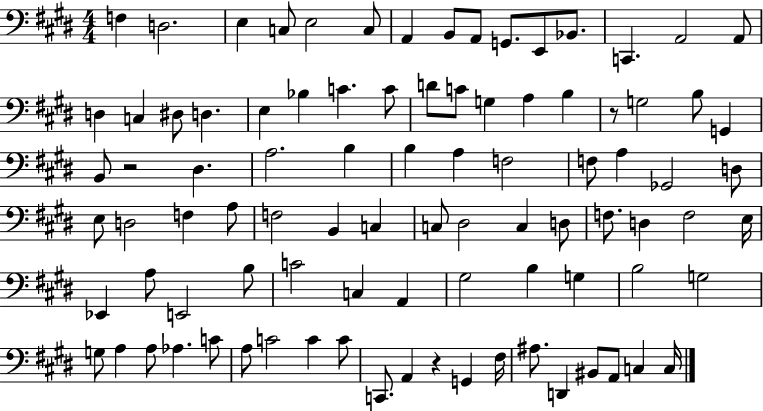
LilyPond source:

{
  \clef bass
  \numericTimeSignature
  \time 4/4
  \key e \major
  f4 d2. | e4 c8 e2 c8 | a,4 b,8 a,8 g,8. e,8 bes,8. | c,4. a,2 a,8 | \break d4 c4 dis8 d4. | e4 bes4 c'4. c'8 | d'8 c'8 g4 a4 b4 | r8 g2 b8 g,4 | \break b,8 r2 dis4. | a2. b4 | b4 a4 f2 | f8 a4 ges,2 d8 | \break e8 d2 f4 a8 | f2 b,4 c4 | c8 dis2 c4 d8 | f8. d4 f2 e16 | \break ees,4 a8 e,2 b8 | c'2 c4 a,4 | gis2 b4 g4 | b2 g2 | \break g8 a4 a8 aes4. c'8 | a8 c'2 c'4 c'8 | c,8. a,4 r4 g,4 fis16 | ais8. d,4 bis,8 a,8 c4 c16 | \break \bar "|."
}